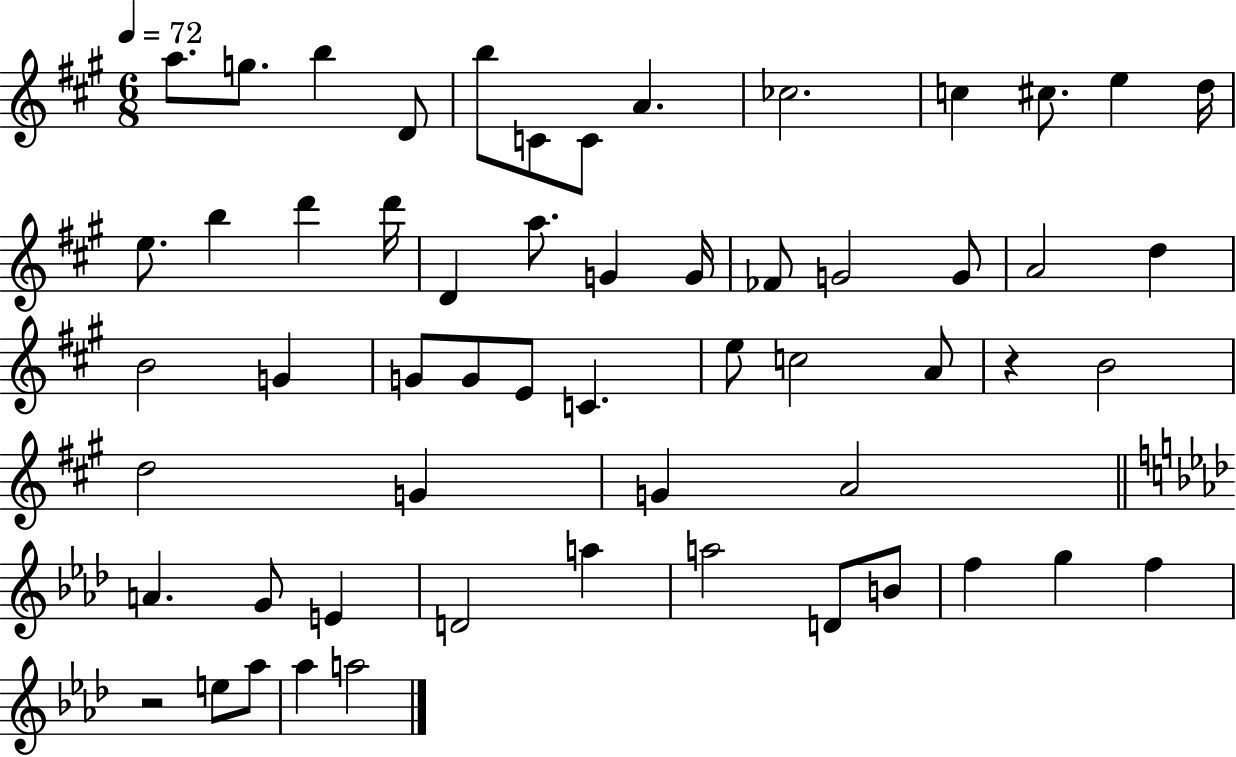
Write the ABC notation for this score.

X:1
T:
M:6/8
L:1/8
Q:1/4=72
K:A
a3/2 =g3/2 b2 D | b =C =C A3 | _c6 | =c2 ^c3/2 e2 d/2 |
e3/2 b2 d'2 d'/2 | D2 a3/2 =G2 =G/2 | _F =G4 =G | A4 d2 |
B4 =G2 | =G =G E =C3 | e =c4 A | z2 B4 |
d4 =G2 | =G2 A4 ||
K:Fm
=A3 G =E2 | =D4 =a2 | =a4 =D =B | f2 g2 f2 |
z4 =e a | a2 =a4 |]